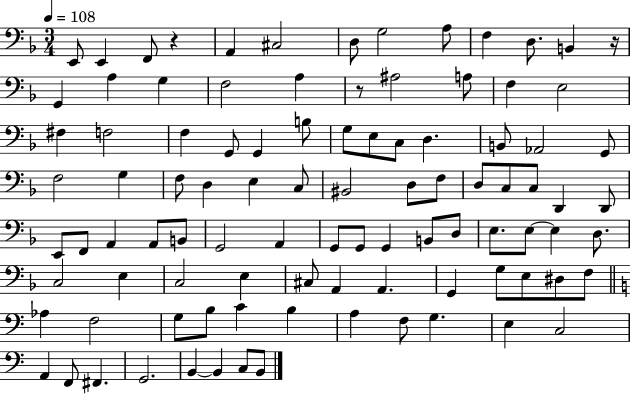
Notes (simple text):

E2/e E2/q F2/e R/q A2/q C#3/h D3/e G3/h A3/e F3/q D3/e. B2/q R/s G2/q A3/q G3/q F3/h A3/q R/e A#3/h A3/e F3/q E3/h F#3/q F3/h F3/q G2/e G2/q B3/e G3/e E3/e C3/e D3/q. B2/e Ab2/h G2/e F3/h G3/q F3/e D3/q E3/q C3/e B#2/h D3/e F3/e D3/e C3/e C3/e D2/q D2/e E2/e F2/e A2/q A2/e B2/e G2/h A2/q G2/e G2/e G2/q B2/e D3/e E3/e. E3/e E3/q D3/e. C3/h E3/q C3/h E3/q C#3/e A2/q A2/q. G2/q G3/e E3/e D#3/e F3/e Ab3/q F3/h G3/e B3/e C4/q B3/q A3/q F3/e G3/q. E3/q C3/h A2/q F2/e F#2/q. G2/h. B2/q B2/q C3/e B2/e